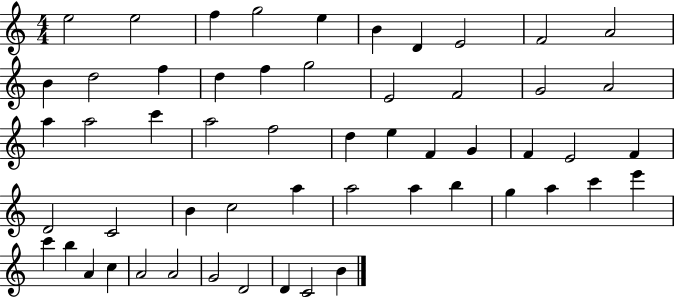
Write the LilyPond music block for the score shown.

{
  \clef treble
  \numericTimeSignature
  \time 4/4
  \key c \major
  e''2 e''2 | f''4 g''2 e''4 | b'4 d'4 e'2 | f'2 a'2 | \break b'4 d''2 f''4 | d''4 f''4 g''2 | e'2 f'2 | g'2 a'2 | \break a''4 a''2 c'''4 | a''2 f''2 | d''4 e''4 f'4 g'4 | f'4 e'2 f'4 | \break d'2 c'2 | b'4 c''2 a''4 | a''2 a''4 b''4 | g''4 a''4 c'''4 e'''4 | \break c'''4 b''4 a'4 c''4 | a'2 a'2 | g'2 d'2 | d'4 c'2 b'4 | \break \bar "|."
}